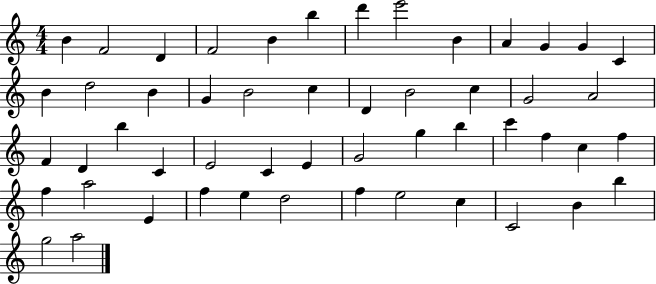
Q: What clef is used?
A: treble